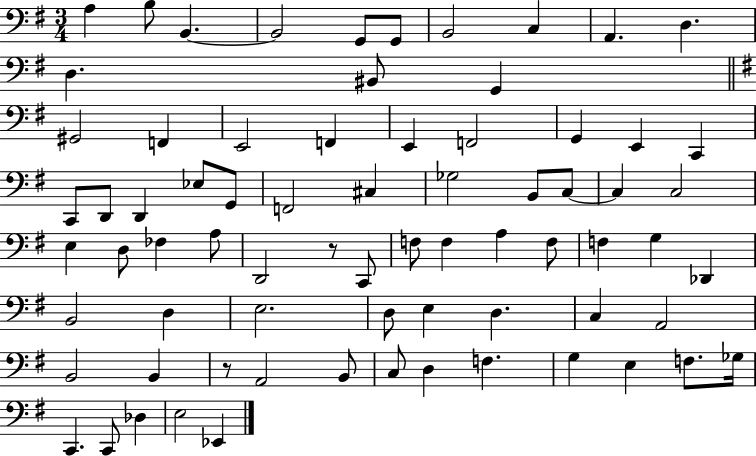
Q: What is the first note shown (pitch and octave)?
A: A3